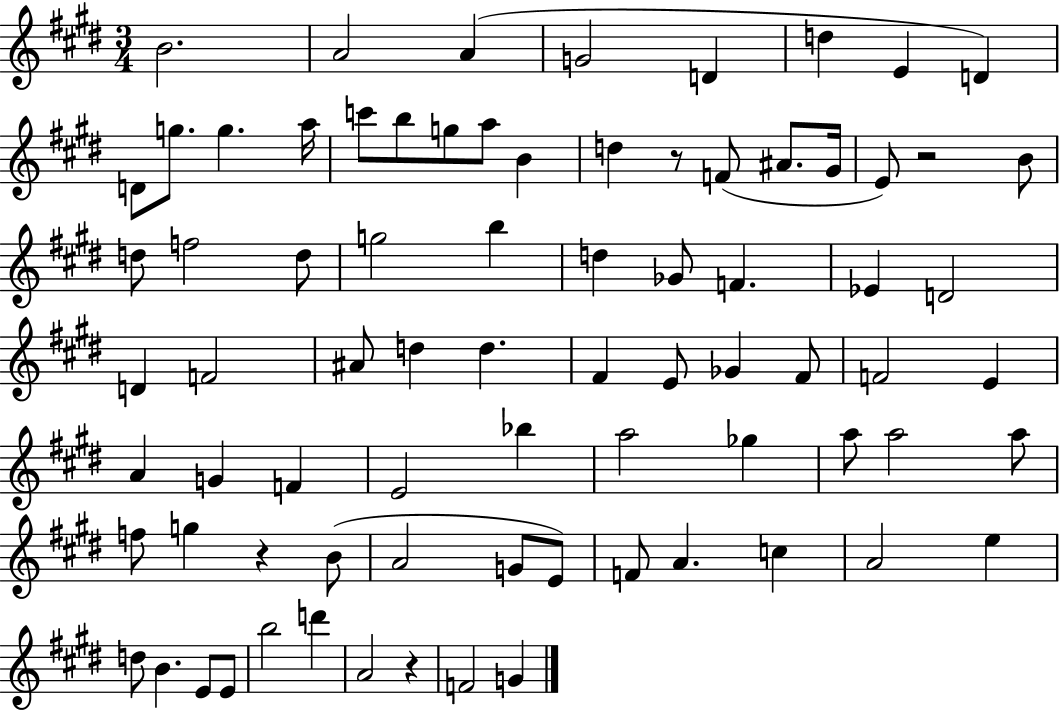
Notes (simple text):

B4/h. A4/h A4/q G4/h D4/q D5/q E4/q D4/q D4/e G5/e. G5/q. A5/s C6/e B5/e G5/e A5/e B4/q D5/q R/e F4/e A#4/e. G#4/s E4/e R/h B4/e D5/e F5/h D5/e G5/h B5/q D5/q Gb4/e F4/q. Eb4/q D4/h D4/q F4/h A#4/e D5/q D5/q. F#4/q E4/e Gb4/q F#4/e F4/h E4/q A4/q G4/q F4/q E4/h Bb5/q A5/h Gb5/q A5/e A5/h A5/e F5/e G5/q R/q B4/e A4/h G4/e E4/e F4/e A4/q. C5/q A4/h E5/q D5/e B4/q. E4/e E4/e B5/h D6/q A4/h R/q F4/h G4/q